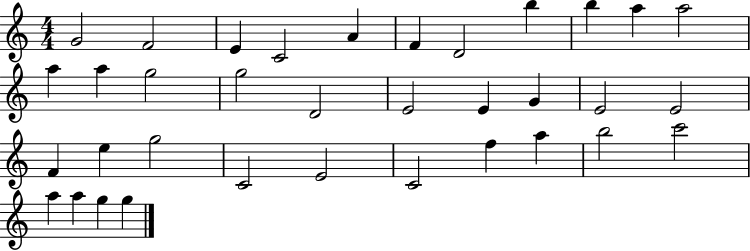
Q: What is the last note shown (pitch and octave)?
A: G5